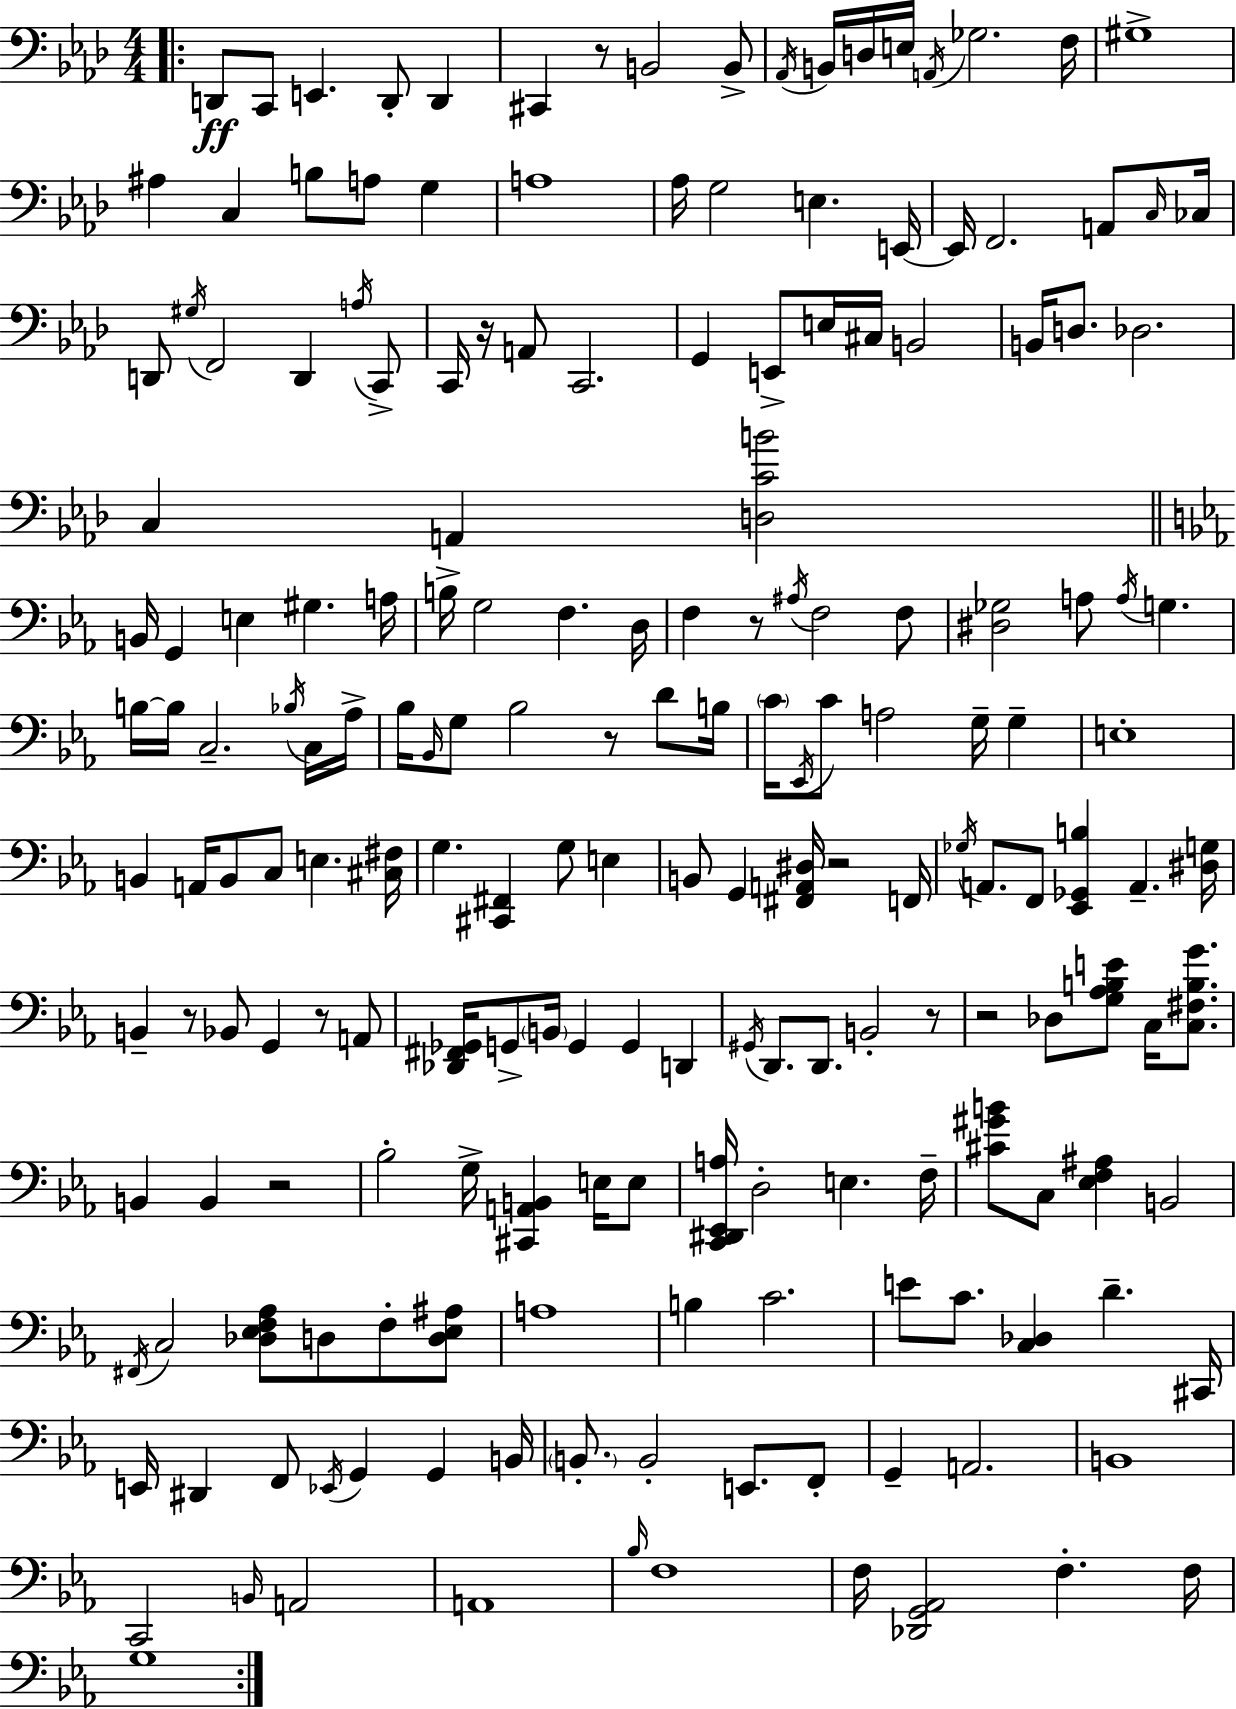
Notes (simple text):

D2/e C2/e E2/q. D2/e D2/q C#2/q R/e B2/h B2/e {Ab2/s} B2/s D3/s E3/s {A2/s} Gb3/h. F3/s G#3/w A#3/q C3/q B3/e A3/e G3/q A3/w Ab3/s G3/h E3/q. E2/s E2/s F2/h. A2/e {C3/s} Cb3/s D2/e {G#3/s} F2/h D2/q {A3/s} C2/e C2/s R/s A2/e C2/h. G2/q E2/e E3/s C#3/s B2/h B2/s D3/e. Db3/h. C3/q A2/q [D3,C4,B4]/h B2/s G2/q E3/q G#3/q. A3/s B3/s G3/h F3/q. D3/s F3/q R/e {A#3/s} F3/h F3/e [D#3,Gb3]/h A3/e {A3/s} G3/q. B3/s B3/s C3/h. {Bb3/s} C3/s Ab3/s Bb3/s {Bb2/s} G3/e Bb3/h R/e D4/e B3/s C4/s {Eb2/s} C4/e A3/h G3/s G3/q E3/w B2/q A2/s B2/e C3/e E3/q. [C#3,F#3]/s G3/q. [C#2,F#2]/q G3/e E3/q B2/e G2/q [F#2,A2,D#3]/s R/h F2/s {Gb3/s} A2/e. F2/e [Eb2,Gb2,B3]/q A2/q. [D#3,G3]/s B2/q R/e Bb2/e G2/q R/e A2/e [Db2,F#2,Gb2]/s G2/e B2/s G2/q G2/q D2/q {G#2/s} D2/e. D2/e. B2/h R/e R/h Db3/e [G3,Ab3,B3,E4]/e C3/s [C3,F#3,B3,G4]/e. B2/q B2/q R/h Bb3/h G3/s [C#2,A2,B2]/q E3/s E3/e [C2,D#2,Eb2,A3]/s D3/h E3/q. F3/s [C#4,G#4,B4]/e C3/e [Eb3,F3,A#3]/q B2/h {F#2/s} C3/h [Db3,Eb3,F3,Ab3]/e D3/e F3/e [D3,Eb3,A#3]/e A3/w B3/q C4/h. E4/e C4/e. [C3,Db3]/q D4/q. C#2/s E2/s D#2/q F2/e {Eb2/s} G2/q G2/q B2/s B2/e. B2/h E2/e. F2/e G2/q A2/h. B2/w C2/h {B2/s} A2/h A2/w {Bb3/s} F3/w F3/s [Db2,G2,Ab2]/h F3/q. F3/s G3/w